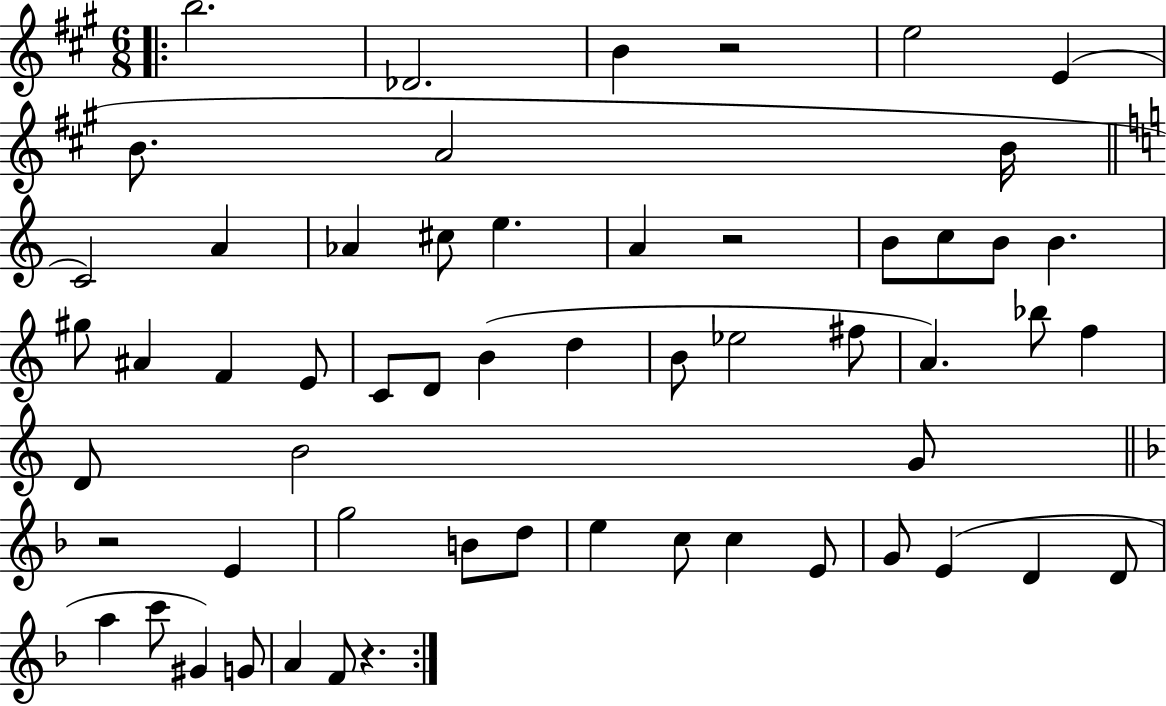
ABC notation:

X:1
T:
M:6/8
L:1/8
K:A
|: b6 | _D6 | B2 z4 | e4 (E2 |
B3/2 A4 B/2 ||
K:C
C4) A2 | _A2 ^c e3 | A2 z4 | B c B B3 |
^g ^A2 F2 E | C D (B2 d2 | B _e4 ^f | A3) _b f2 |
D B4 G ||
K:F
z4 E2 | g4 =B d | e2 c c2 E | G (E2 D2 D |
a2 c' ^G2) =G | A2 F z3 :|